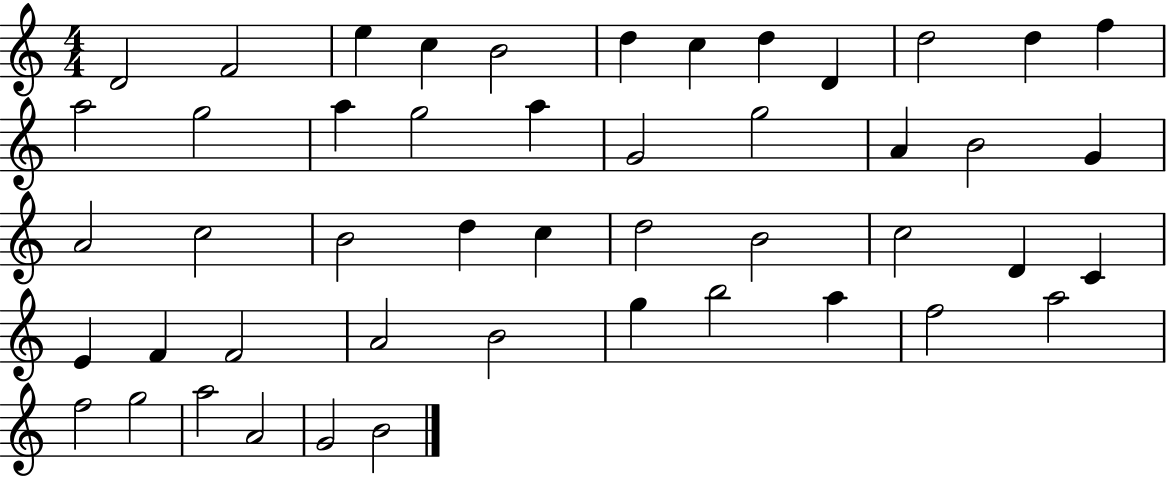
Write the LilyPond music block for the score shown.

{
  \clef treble
  \numericTimeSignature
  \time 4/4
  \key c \major
  d'2 f'2 | e''4 c''4 b'2 | d''4 c''4 d''4 d'4 | d''2 d''4 f''4 | \break a''2 g''2 | a''4 g''2 a''4 | g'2 g''2 | a'4 b'2 g'4 | \break a'2 c''2 | b'2 d''4 c''4 | d''2 b'2 | c''2 d'4 c'4 | \break e'4 f'4 f'2 | a'2 b'2 | g''4 b''2 a''4 | f''2 a''2 | \break f''2 g''2 | a''2 a'2 | g'2 b'2 | \bar "|."
}